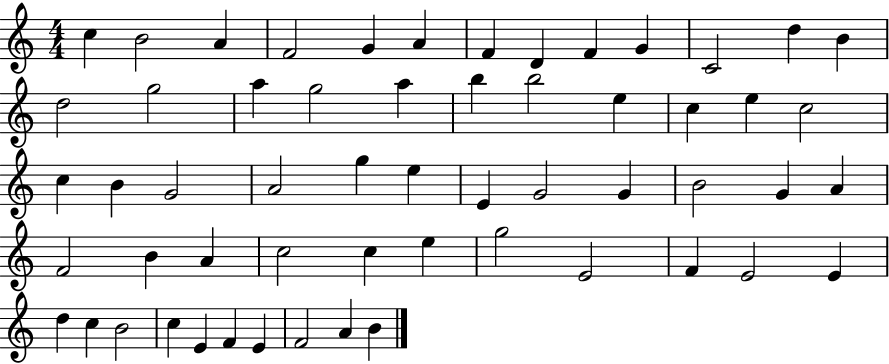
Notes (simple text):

C5/q B4/h A4/q F4/h G4/q A4/q F4/q D4/q F4/q G4/q C4/h D5/q B4/q D5/h G5/h A5/q G5/h A5/q B5/q B5/h E5/q C5/q E5/q C5/h C5/q B4/q G4/h A4/h G5/q E5/q E4/q G4/h G4/q B4/h G4/q A4/q F4/h B4/q A4/q C5/h C5/q E5/q G5/h E4/h F4/q E4/h E4/q D5/q C5/q B4/h C5/q E4/q F4/q E4/q F4/h A4/q B4/q